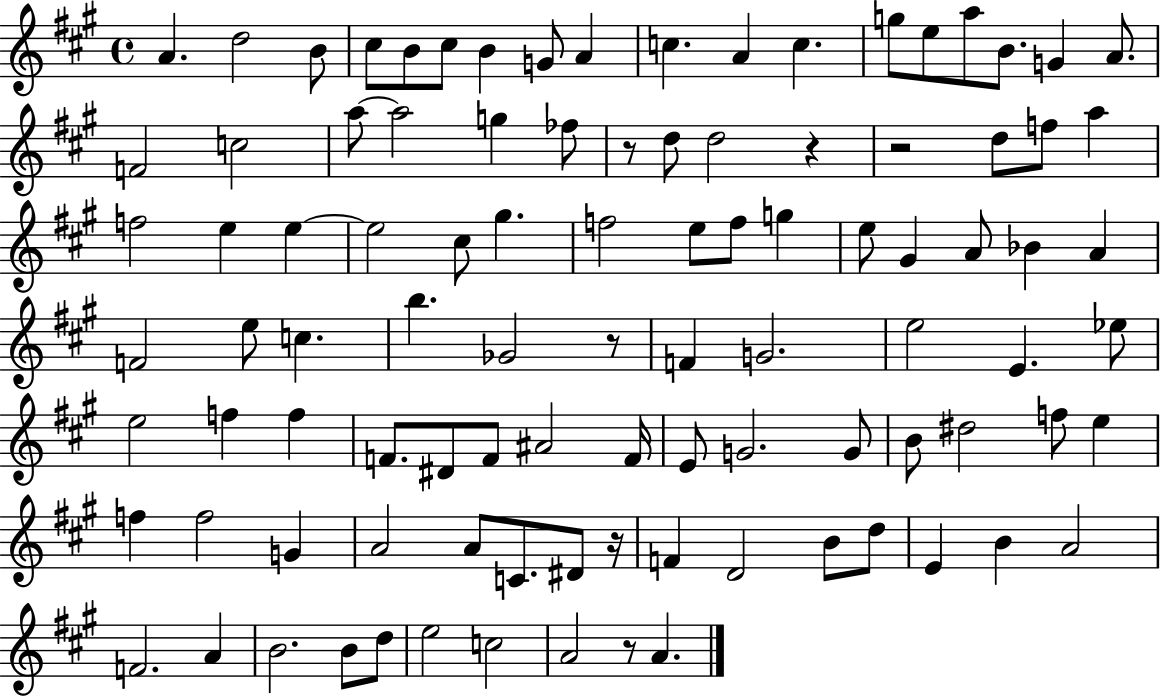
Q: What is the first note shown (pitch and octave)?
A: A4